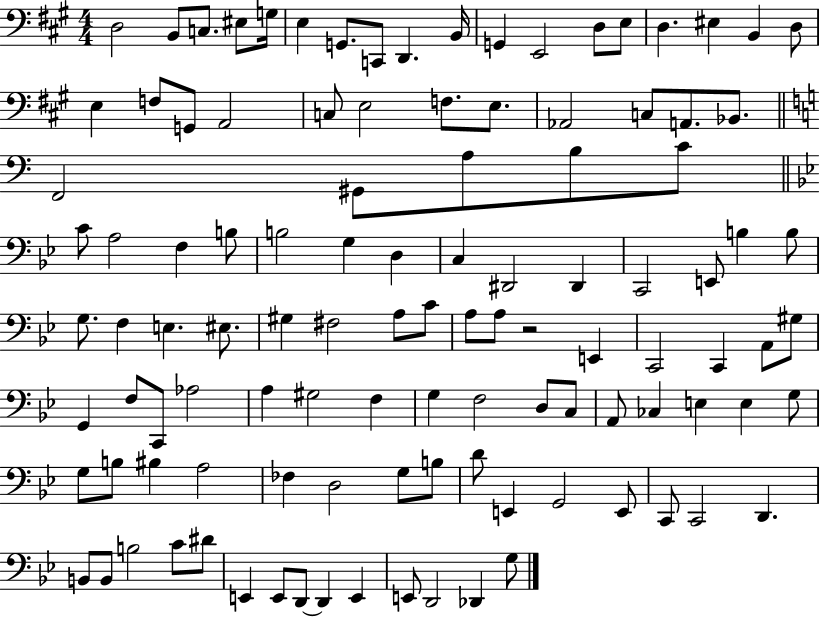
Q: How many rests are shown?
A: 1